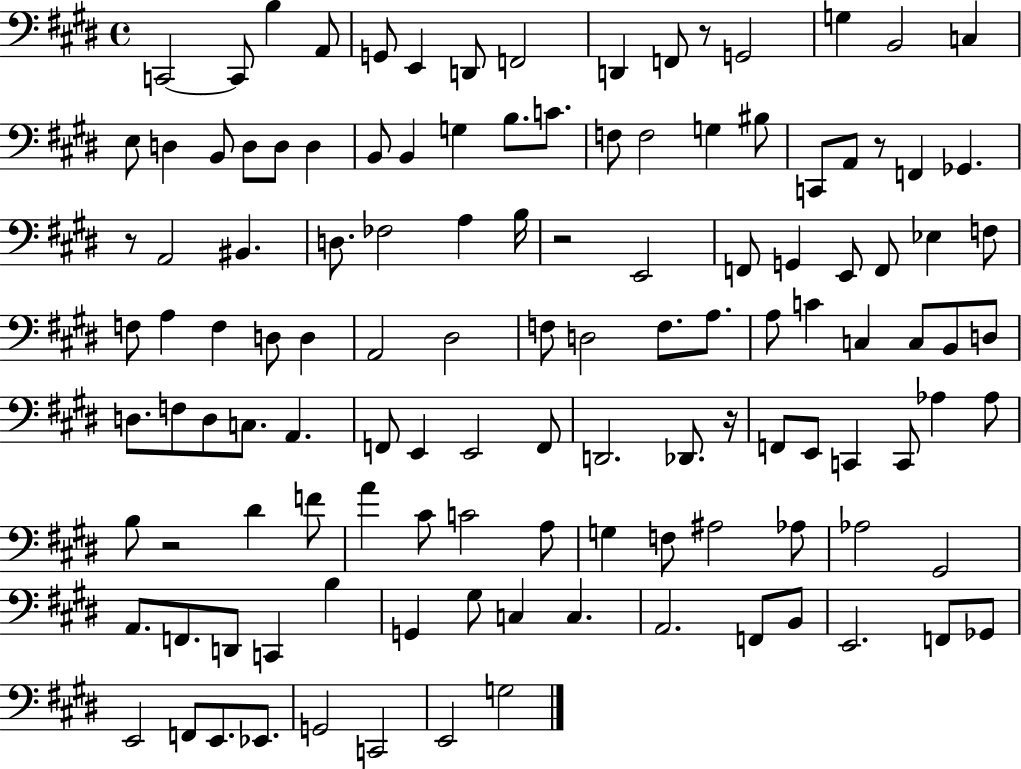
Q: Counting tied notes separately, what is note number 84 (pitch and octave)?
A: A4